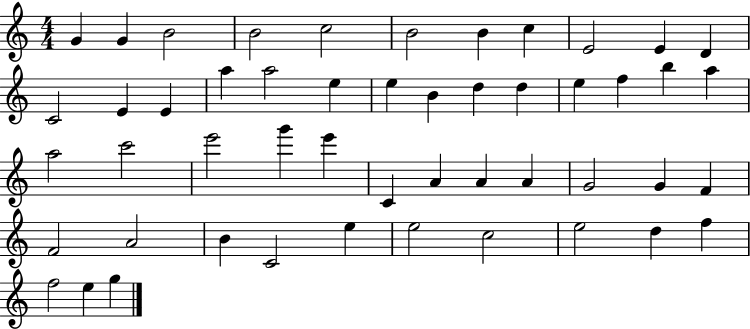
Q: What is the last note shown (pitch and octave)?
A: G5